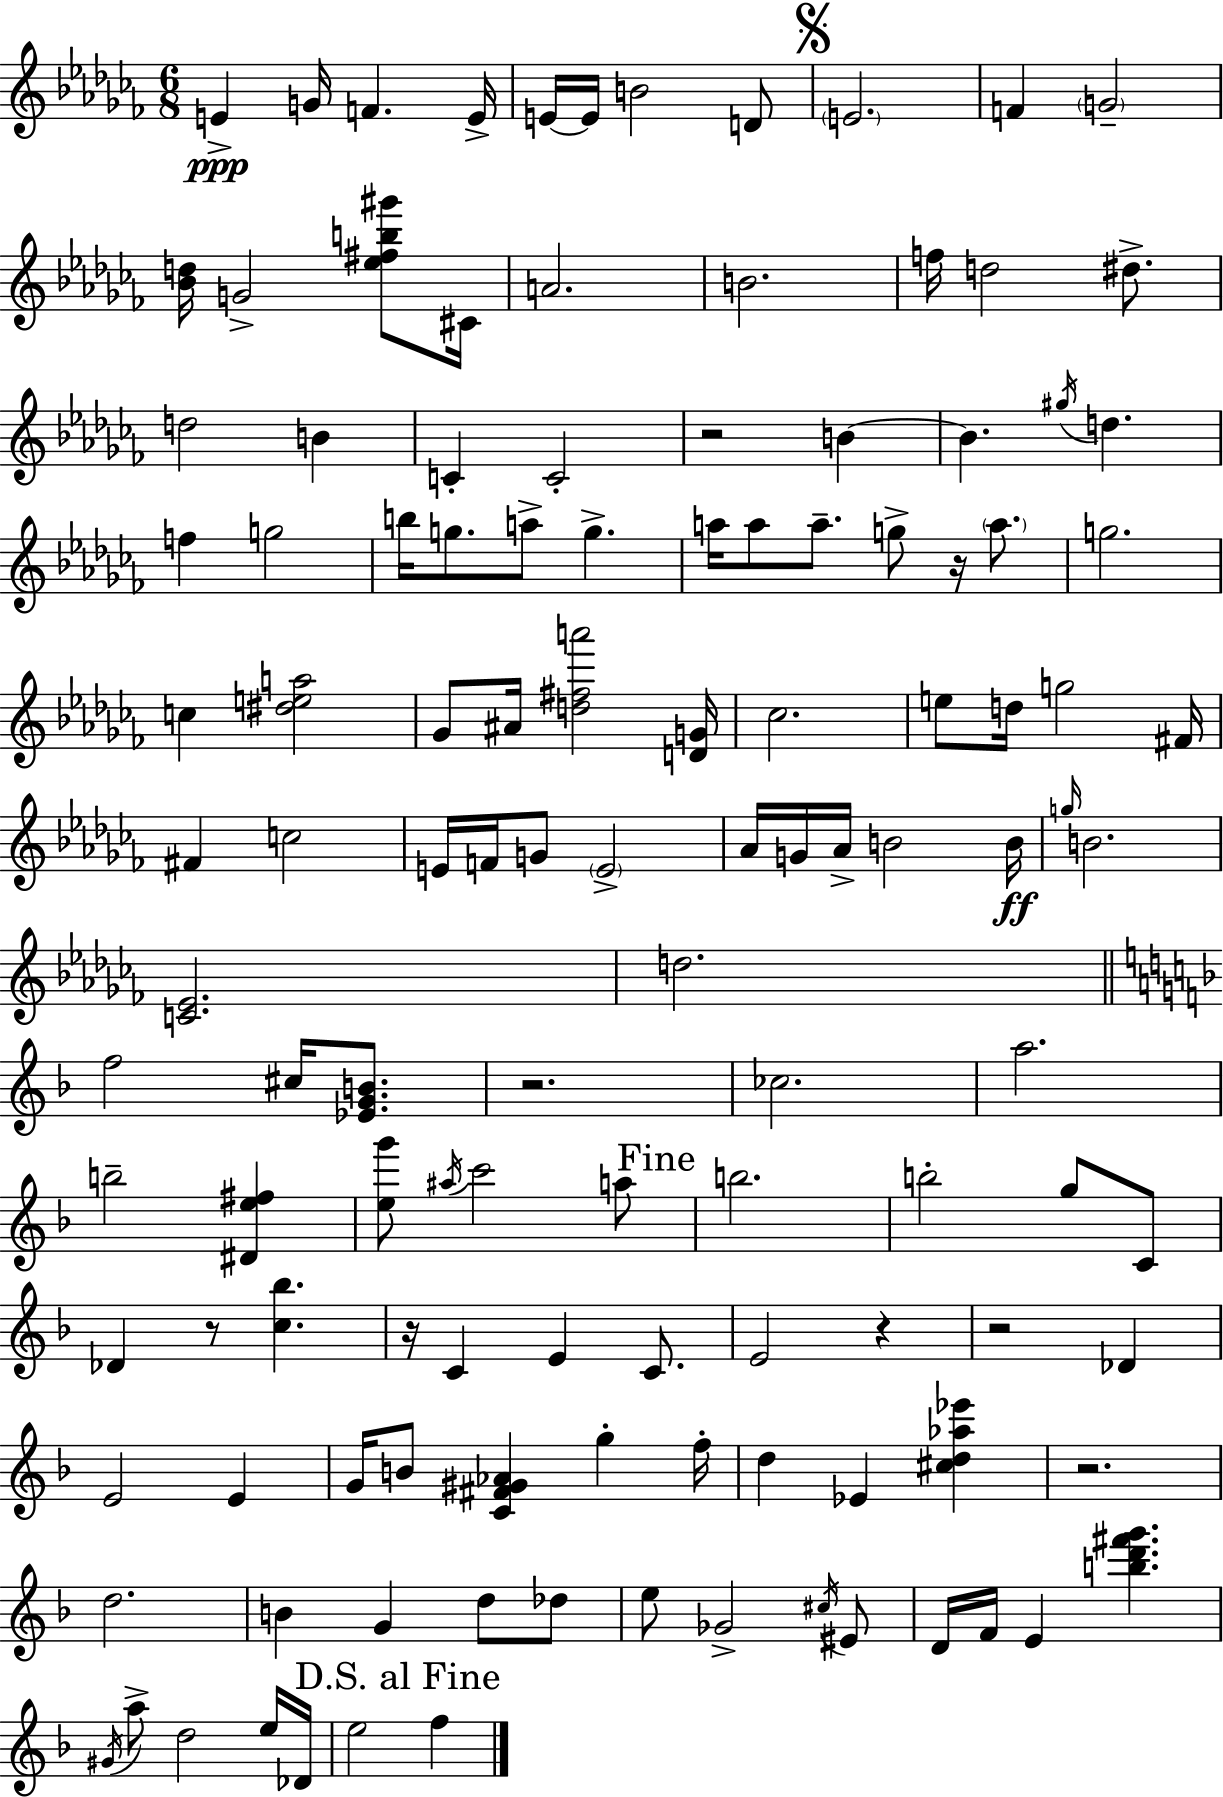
X:1
T:
M:6/8
L:1/8
K:Abm
!ppp!!accent!=E2 =G/2 =F3 !accent!=E/2 | =E/2- =E/2 =B4 =D !segno!| =E6 | =F2 !tenuto!=G4 |
[B=d]/2 !accent!=G4 [e^f=b^g'] ^C/2 | =A6 | =B6 | =f/2 =d4 !accent!^d3/2 |
=d4 =B2 | .=C2 .=C4 | z4 =B2- | =B3 {/^g/2} =d3 |
=f2 =g4 | =b/2 =g3/2 !accent!=a !accent!=g3 | =a/2 =a !tenuto!=a3/2 !accent!=g z/2 =a3/2 | =g6 |
=c2 [^d=e=a]4 | G ^A/2 [=d^f=a']4 [=D=G]/2 | c6 | =e =d/2 =g4 ^F/2 |
^F2 =c4 | =E/2 =F/2 =G !accent!=E4 | A/2 =G/2 !accent!A/2 =B4 !ff!=B/2 | {=g/2} =B6 |
[=CE]6 | =d6 ||
K:F
f4 ^c/2 [_EG=B]3/2 | z6 | _c6 | a6 |
!tenuto!=b4 [^De^f]2 | [eg'] {/^a/2} c'4 =a "^Fine"| =b6 | .=b4 g C |
_D2 z [cb]3 | z/2 C2 E2 C3/2 | E4 z2 | z4 _D2 |
E4 E2 | G/2 =B [C^F^G_A]2 .=g2 .=f/2 | d2 _E2 [^cd_a_e']2 | z6 |
d6 | =B2 G2 d _d | e !accent!_G4 {/^c/2} ^E | D/2 F/2 E2 [=bd'^f'g']3 |
{/^G/2} !accent!a d4 e/2 _D/2 | e4 f2 "^D.S. al Fine"|]